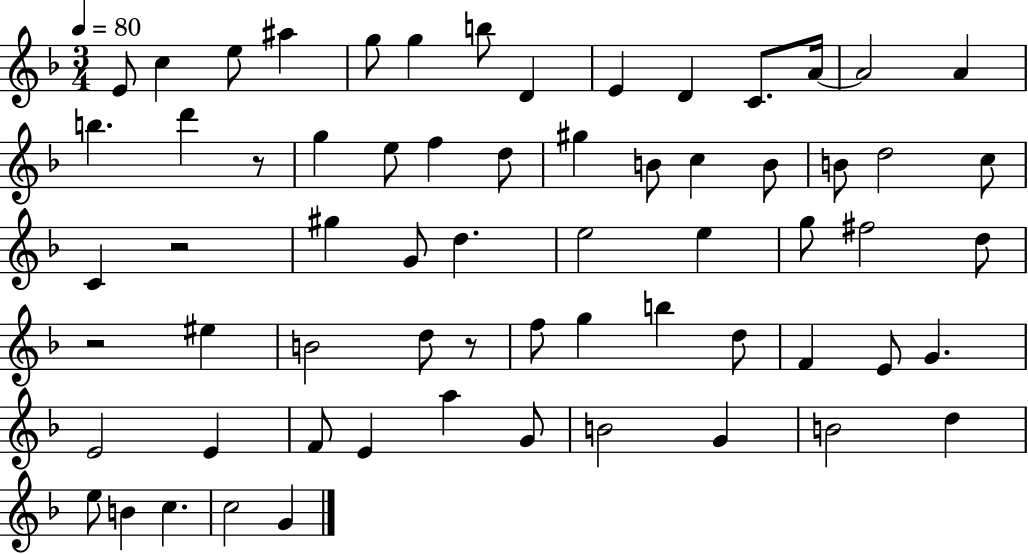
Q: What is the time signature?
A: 3/4